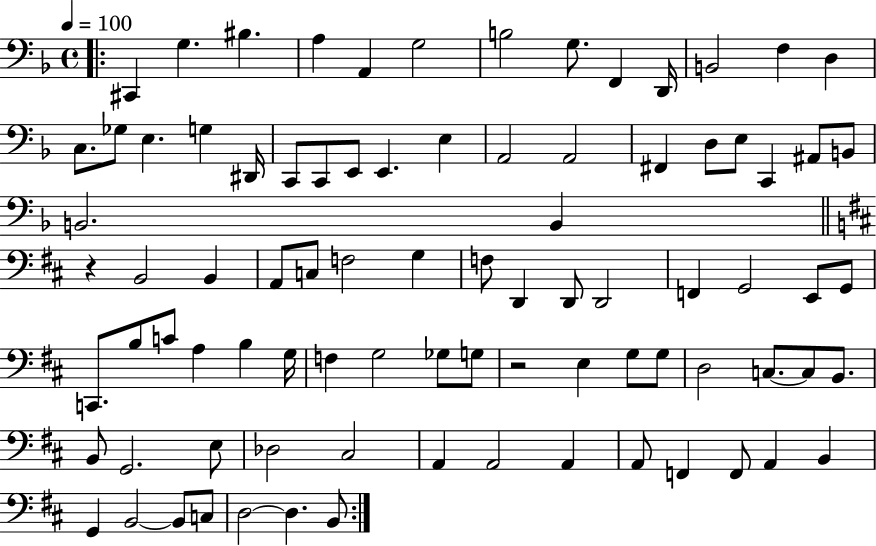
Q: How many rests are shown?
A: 2